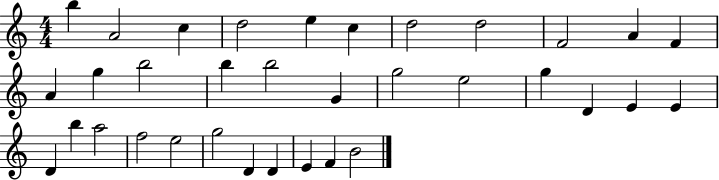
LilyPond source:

{
  \clef treble
  \numericTimeSignature
  \time 4/4
  \key c \major
  b''4 a'2 c''4 | d''2 e''4 c''4 | d''2 d''2 | f'2 a'4 f'4 | \break a'4 g''4 b''2 | b''4 b''2 g'4 | g''2 e''2 | g''4 d'4 e'4 e'4 | \break d'4 b''4 a''2 | f''2 e''2 | g''2 d'4 d'4 | e'4 f'4 b'2 | \break \bar "|."
}